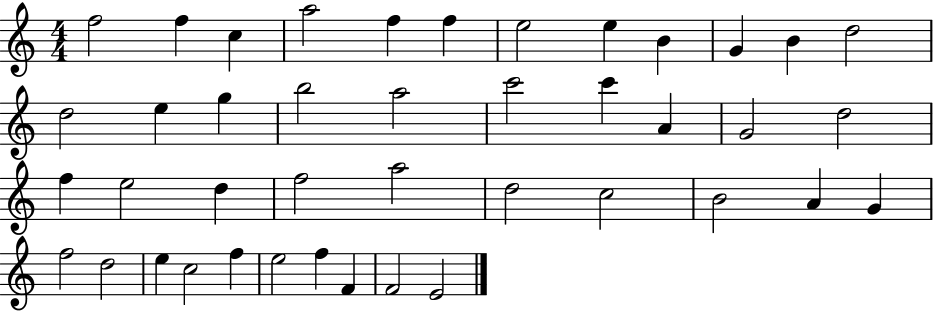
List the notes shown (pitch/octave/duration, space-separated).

F5/h F5/q C5/q A5/h F5/q F5/q E5/h E5/q B4/q G4/q B4/q D5/h D5/h E5/q G5/q B5/h A5/h C6/h C6/q A4/q G4/h D5/h F5/q E5/h D5/q F5/h A5/h D5/h C5/h B4/h A4/q G4/q F5/h D5/h E5/q C5/h F5/q E5/h F5/q F4/q F4/h E4/h